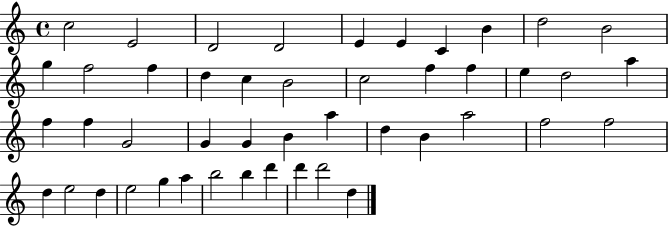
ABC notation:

X:1
T:
M:C
L:1/8
K:C
c4 E4 | D4 D4 | E2 E2 C2 B2 | d4 B4 |
g2 f4 f2 | d2 c2 B4 | c4 f2 f2 | e2 d4 a2 |
f2 f2 G4 | G2 G2 B2 a2 | d2 B2 a4 | f4 f4 |
d2 e4 d2 | e4 g2 a2 | b4 b2 d'2 | d'2 d'4 d2 |]